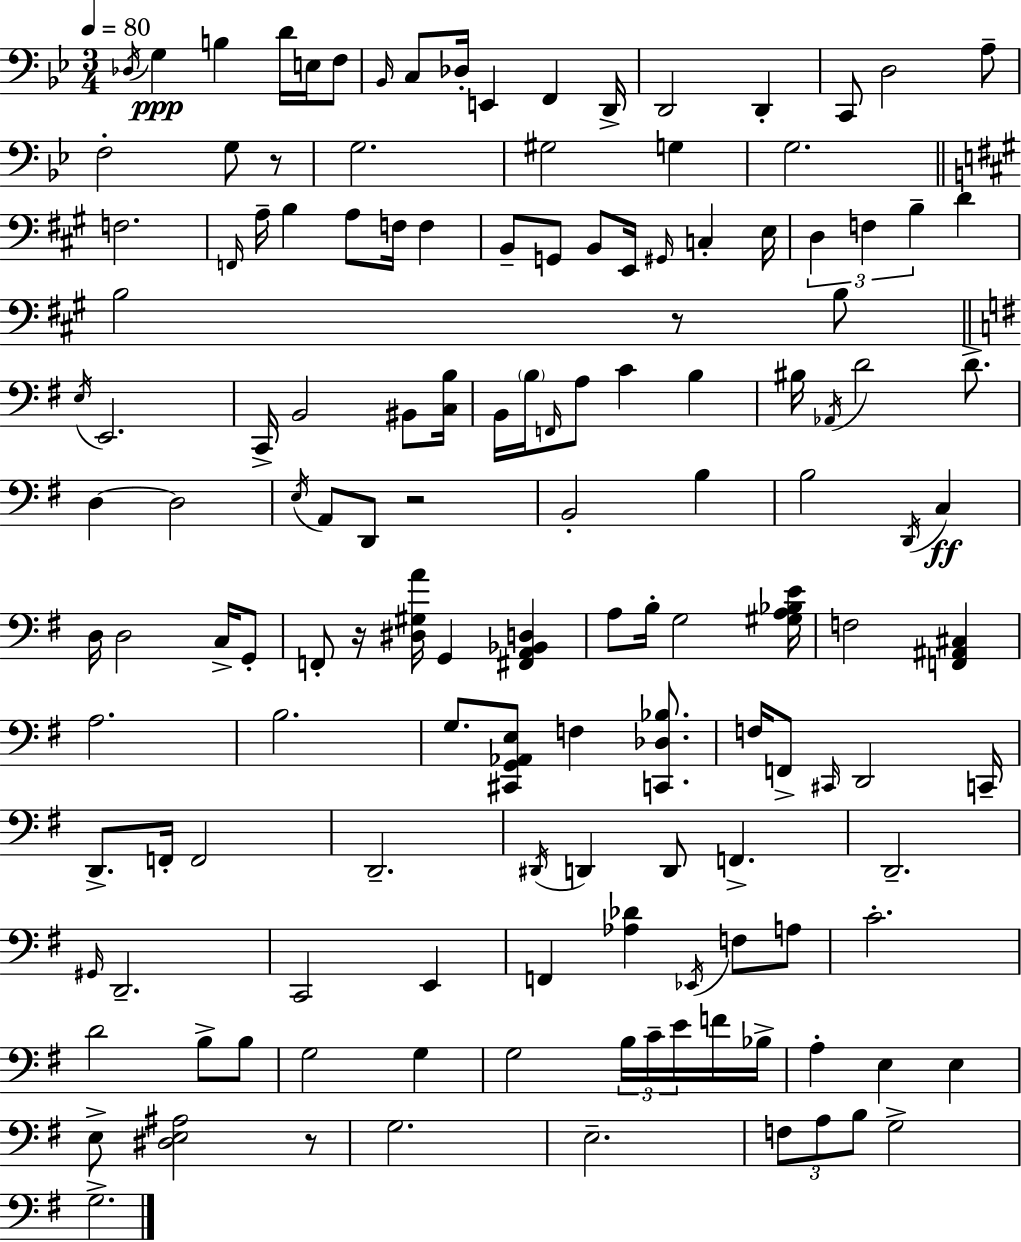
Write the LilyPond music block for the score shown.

{
  \clef bass
  \numericTimeSignature
  \time 3/4
  \key g \minor
  \tempo 4 = 80
  \acciaccatura { des16 }\ppp g4 b4 d'16 e16 f8 | \grace { bes,16 } c8 des16-. e,4 f,4 d,16-> | d,2 d,4-. | c,8 d2 a8-- | \break f2-. g8 r8 | g2. | gis2 g4 | g2. | \break \bar "||" \break \key a \major f2. | \grace { f,16 } a16-- b4 a8 f16 f4 | b,8-- g,8 b,8 e,16 \grace { gis,16 } c4-. e16 | \tuplet 3/2 { d4 f4 b4-- } d'4 | \break b2 r8 b8 | \bar "||" \break \key g \major \acciaccatura { e16 } e,2. | c,16-> b,2 bis,8 <c b>16 | b,16 \parenthesize b16 \grace { f,16 } a8 c'4 b4 | bis16 \acciaccatura { aes,16 } d'2 d'8.-> | \break d4~ d2 | \acciaccatura { e16 } a,8 d,8 r2 | b,2-. b4 | b2 \acciaccatura { d,16 }\ff c4 | \break d16 d2 c16-> g,8-. | f,8-. r16 <dis gis a'>16 g,4 <fis, a, bes, d>4 | a8 b16-. g2 <gis a bes e'>16 | f2 <f, ais, cis>4 | \break a2. | b2. | g8. <cis, g, aes, e>8 f4 <c, des bes>8. | f16 f,8-> \grace { cis,16 } d,2 c,16-- | \break d,8.-> f,16-. f,2 | d,2.-- | \acciaccatura { dis,16 } d,4 d,8 f,4.-> | d,2.-- | \break \grace { gis,16 } d,2.-- | c,2 e,4 | f,4 <aes des'>4 \acciaccatura { ees,16 } f8 a8 | c'2.-. | \break d'2 b8-> b8 | g2 g4 | g2 \tuplet 3/2 { b16 c'16-- e'16 } f'16 bes16-> | a4-. e4 e4 | \break e8-> <dis e ais>2 r8 | g2. | e2.-- | \tuplet 3/2 { f8 a8 b8 } g2-> | \break g2.-> | \bar "|."
}